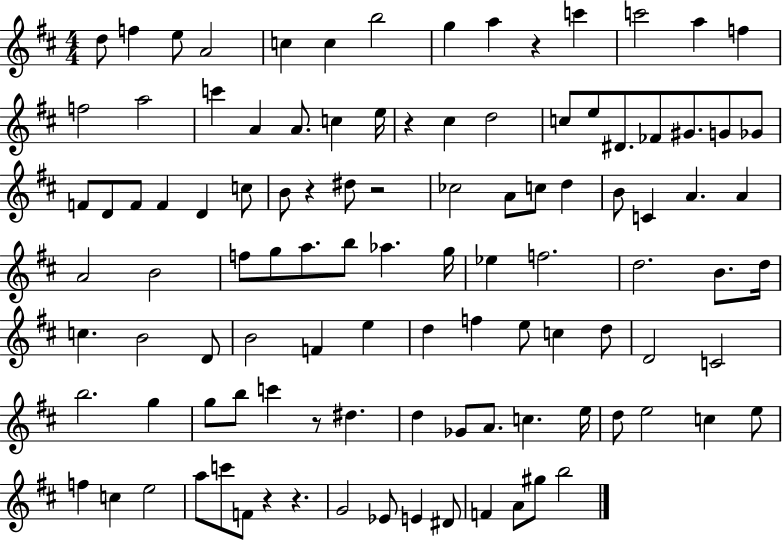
{
  \clef treble
  \numericTimeSignature
  \time 4/4
  \key d \major
  d''8 f''4 e''8 a'2 | c''4 c''4 b''2 | g''4 a''4 r4 c'''4 | c'''2 a''4 f''4 | \break f''2 a''2 | c'''4 a'4 a'8. c''4 e''16 | r4 cis''4 d''2 | c''8 e''8 dis'8. fes'8 gis'8. g'8 ges'8 | \break f'8 d'8 f'8 f'4 d'4 c''8 | b'8 r4 dis''8 r2 | ces''2 a'8 c''8 d''4 | b'8 c'4 a'4. a'4 | \break a'2 b'2 | f''8 g''8 a''8. b''8 aes''4. g''16 | ees''4 f''2. | d''2. b'8. d''16 | \break c''4. b'2 d'8 | b'2 f'4 e''4 | d''4 f''4 e''8 c''4 d''8 | d'2 c'2 | \break b''2. g''4 | g''8 b''8 c'''4 r8 dis''4. | d''4 ges'8 a'8. c''4. e''16 | d''8 e''2 c''4 e''8 | \break f''4 c''4 e''2 | a''8 c'''8 f'8 r4 r4. | g'2 ees'8 e'4 dis'8 | f'4 a'8 gis''8 b''2 | \break \bar "|."
}